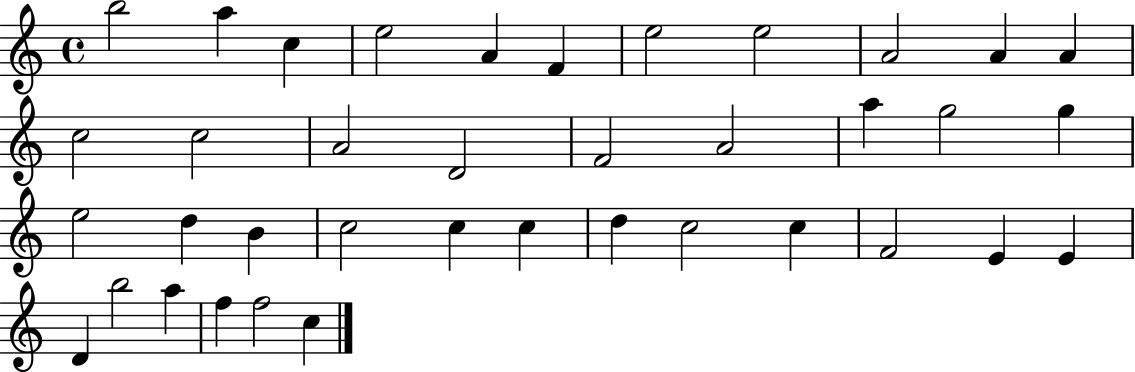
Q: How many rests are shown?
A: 0